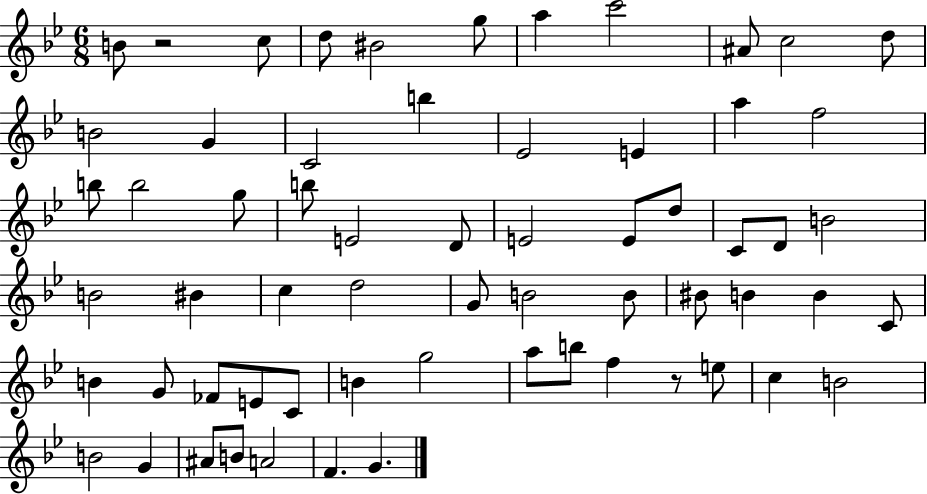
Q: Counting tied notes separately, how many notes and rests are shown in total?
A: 63